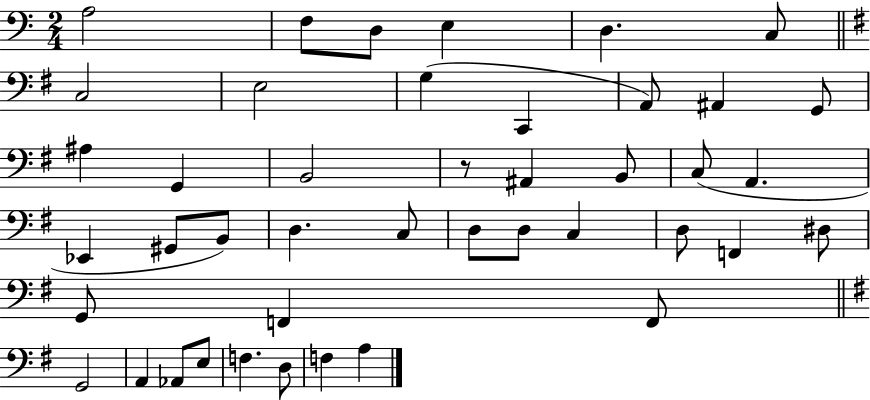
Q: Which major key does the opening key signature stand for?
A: C major